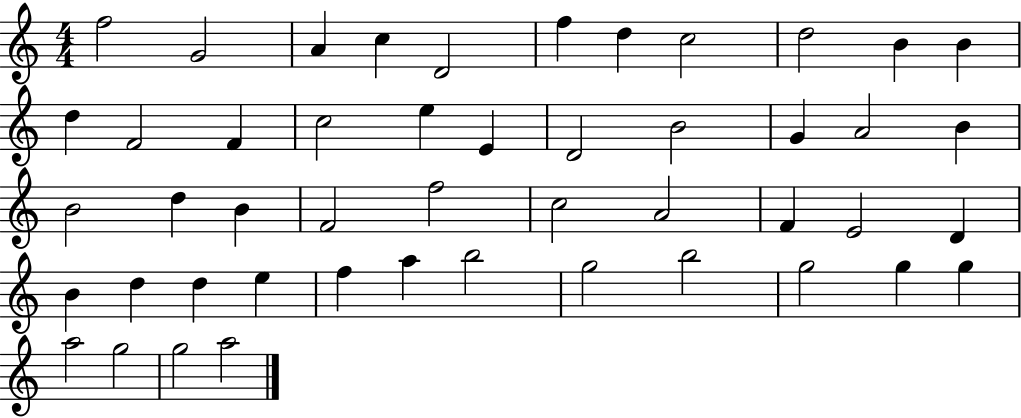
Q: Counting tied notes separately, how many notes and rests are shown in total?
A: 48